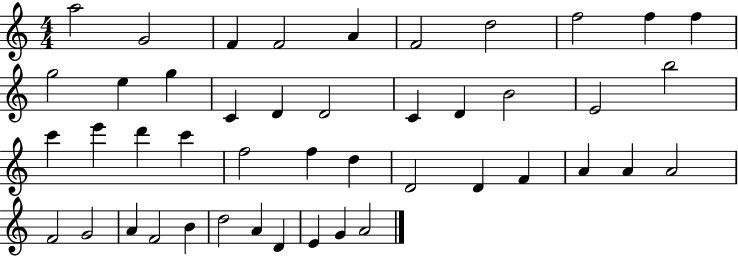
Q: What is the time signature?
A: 4/4